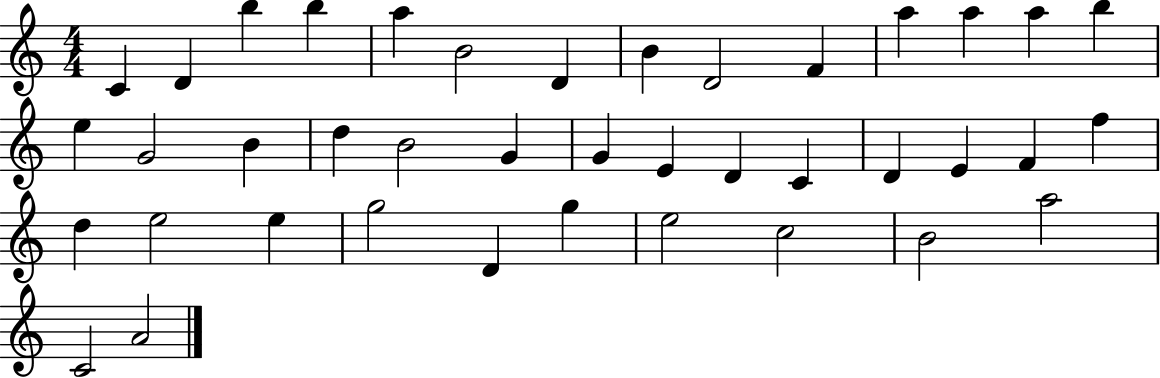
{
  \clef treble
  \numericTimeSignature
  \time 4/4
  \key c \major
  c'4 d'4 b''4 b''4 | a''4 b'2 d'4 | b'4 d'2 f'4 | a''4 a''4 a''4 b''4 | \break e''4 g'2 b'4 | d''4 b'2 g'4 | g'4 e'4 d'4 c'4 | d'4 e'4 f'4 f''4 | \break d''4 e''2 e''4 | g''2 d'4 g''4 | e''2 c''2 | b'2 a''2 | \break c'2 a'2 | \bar "|."
}